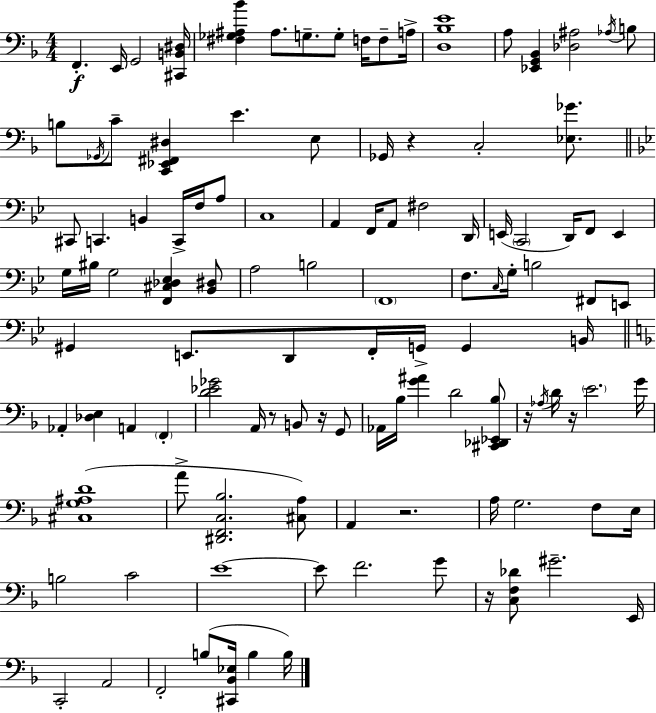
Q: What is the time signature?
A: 4/4